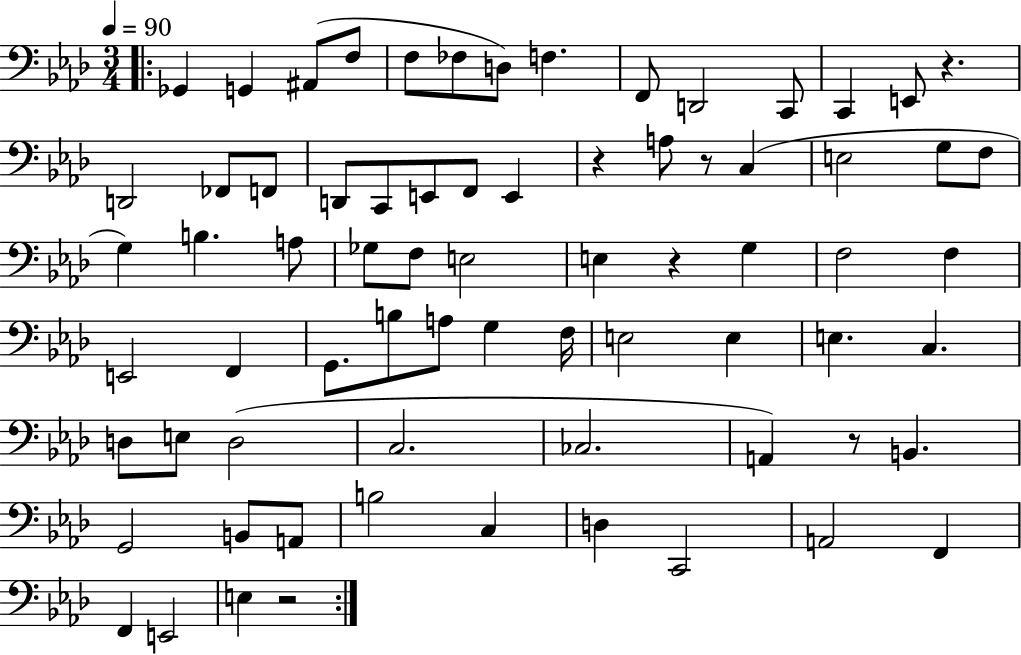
{
  \clef bass
  \numericTimeSignature
  \time 3/4
  \key aes \major
  \tempo 4 = 90
  \repeat volta 2 { \bar ".|:" ges,4 g,4 ais,8( f8 | f8 fes8 d8) f4. | f,8 d,2 c,8 | c,4 e,8 r4. | \break d,2 fes,8 f,8 | d,8 c,8 e,8 f,8 e,4 | r4 a8 r8 c4( | e2 g8 f8 | \break g4) b4. a8 | ges8 f8 e2 | e4 r4 g4 | f2 f4 | \break e,2 f,4 | g,8. b8 a8 g4 f16 | e2 e4 | e4. c4. | \break d8 e8 d2( | c2. | ces2. | a,4) r8 b,4. | \break g,2 b,8 a,8 | b2 c4 | d4 c,2 | a,2 f,4 | \break f,4 e,2 | e4 r2 | }
}